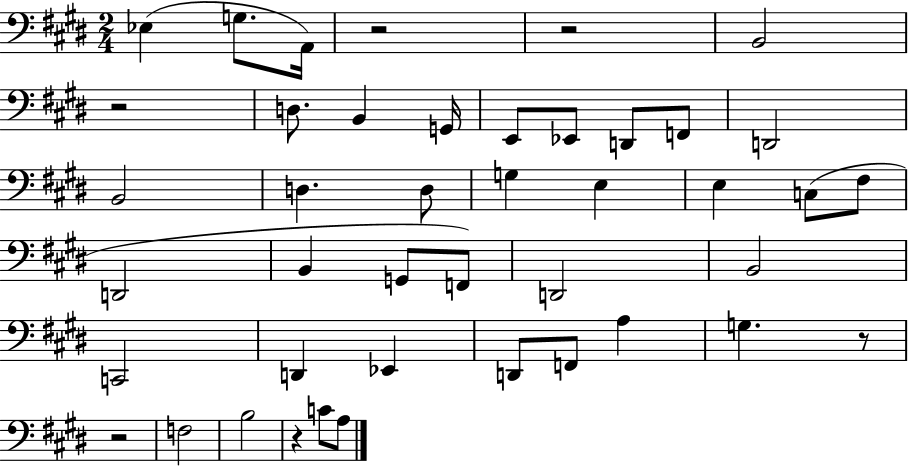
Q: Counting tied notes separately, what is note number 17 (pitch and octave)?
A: E3